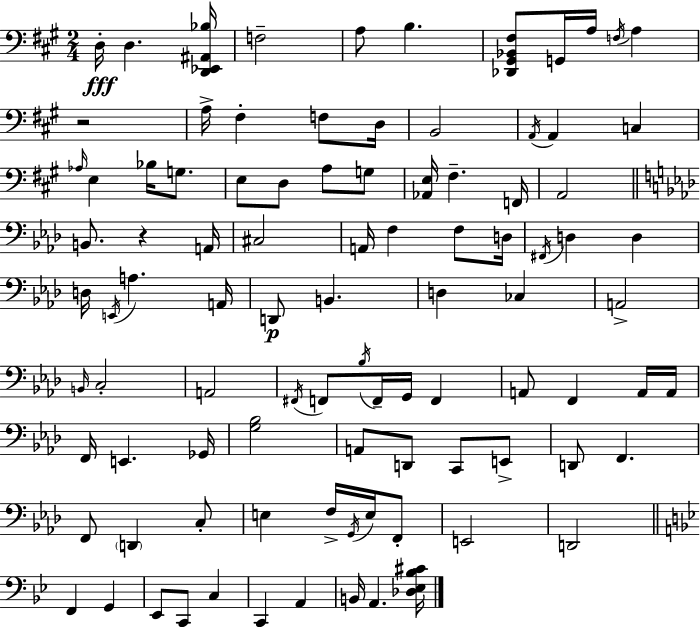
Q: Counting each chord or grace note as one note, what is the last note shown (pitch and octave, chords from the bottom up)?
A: [Db3,Eb3,Bb3,C#4]